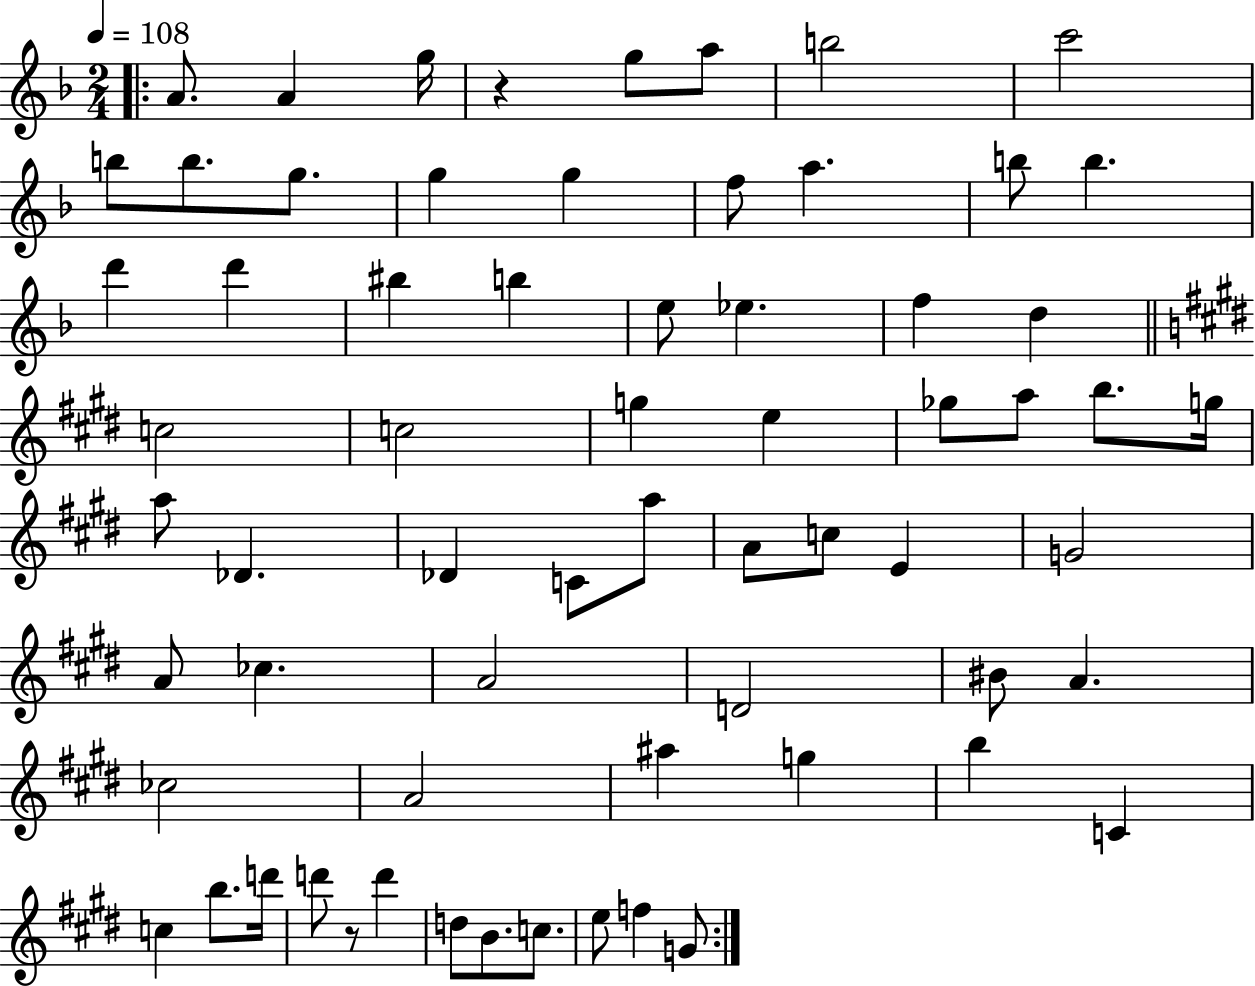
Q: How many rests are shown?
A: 2